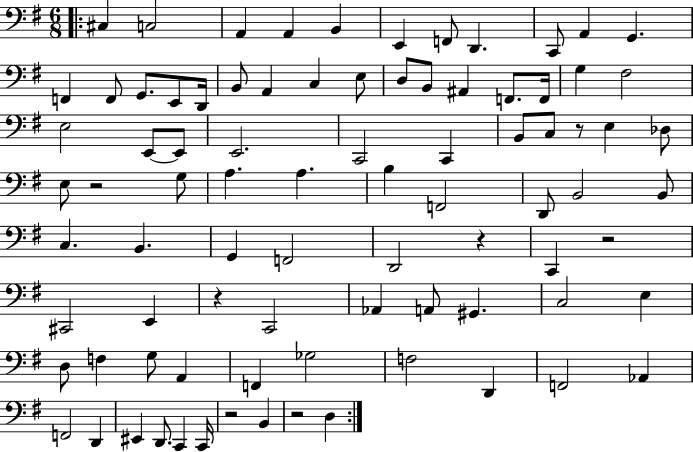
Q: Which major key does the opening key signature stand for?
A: G major